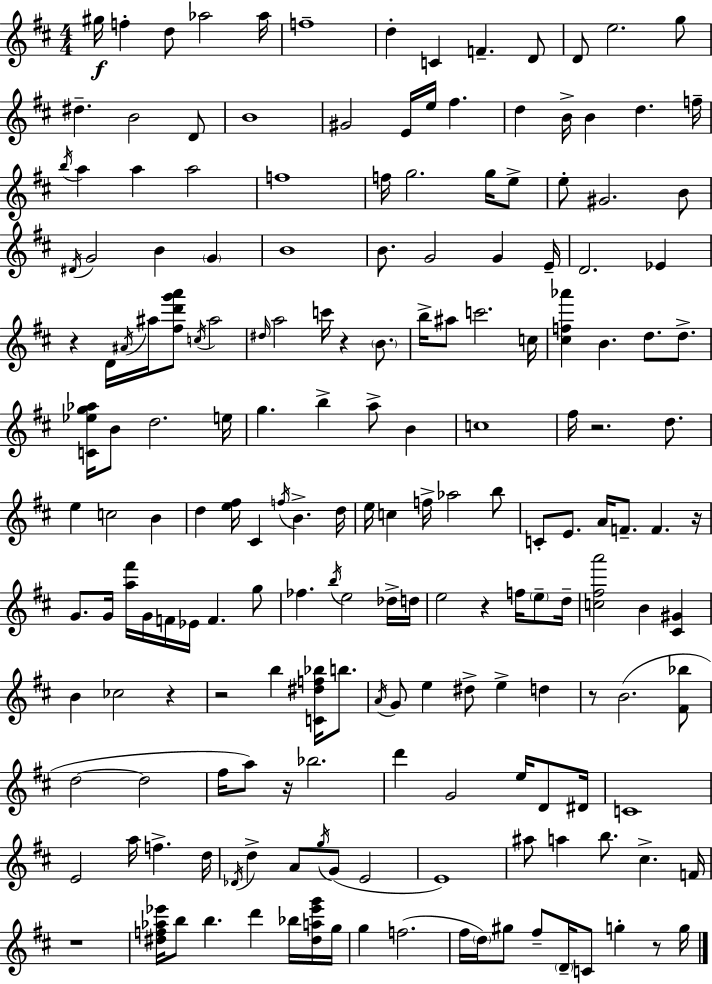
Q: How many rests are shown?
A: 11